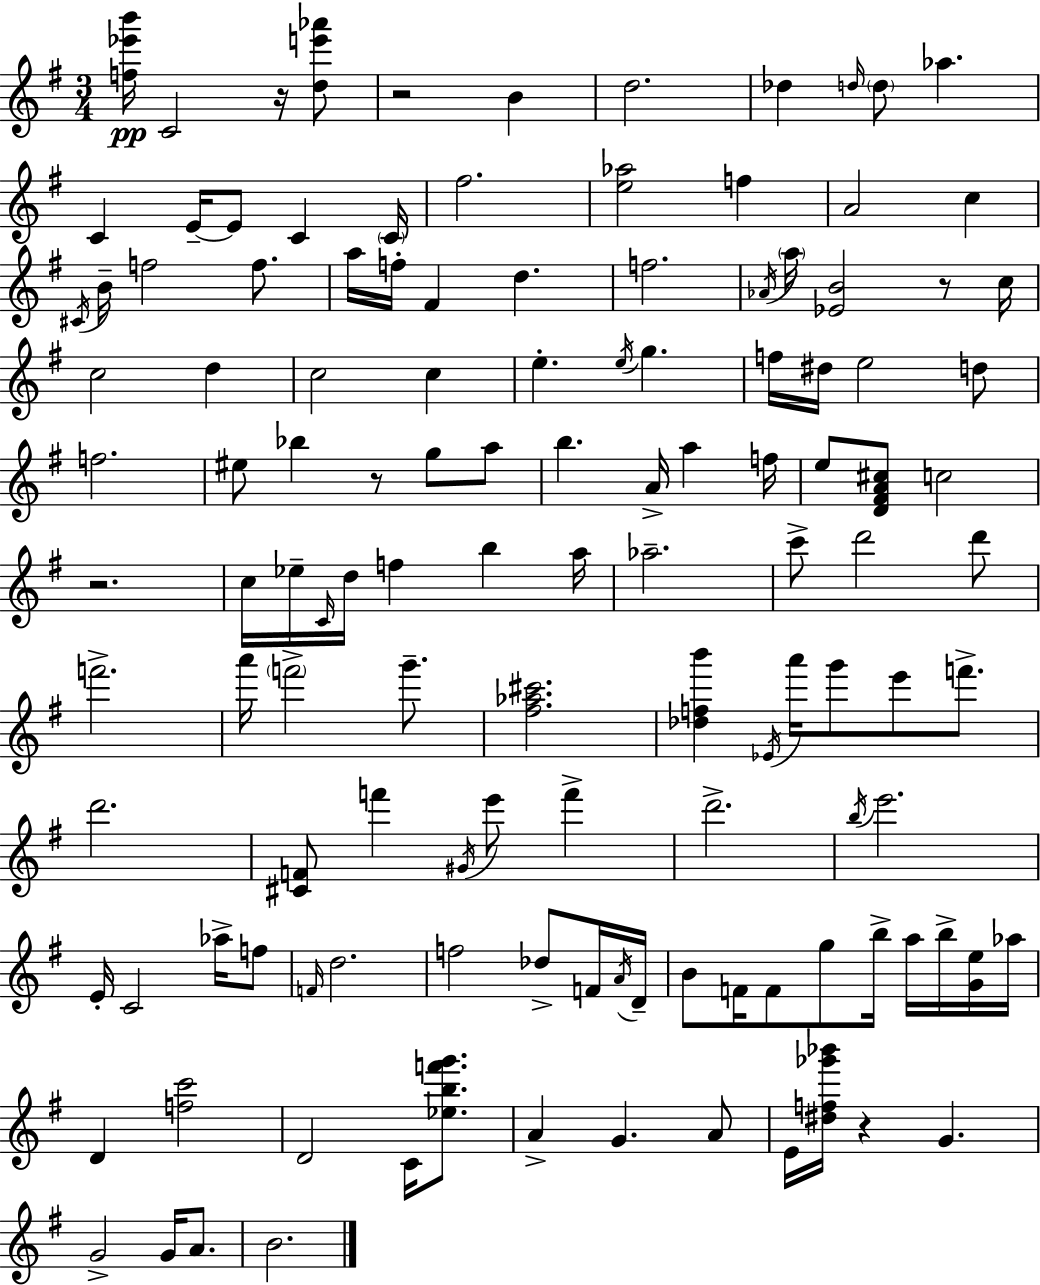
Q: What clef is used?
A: treble